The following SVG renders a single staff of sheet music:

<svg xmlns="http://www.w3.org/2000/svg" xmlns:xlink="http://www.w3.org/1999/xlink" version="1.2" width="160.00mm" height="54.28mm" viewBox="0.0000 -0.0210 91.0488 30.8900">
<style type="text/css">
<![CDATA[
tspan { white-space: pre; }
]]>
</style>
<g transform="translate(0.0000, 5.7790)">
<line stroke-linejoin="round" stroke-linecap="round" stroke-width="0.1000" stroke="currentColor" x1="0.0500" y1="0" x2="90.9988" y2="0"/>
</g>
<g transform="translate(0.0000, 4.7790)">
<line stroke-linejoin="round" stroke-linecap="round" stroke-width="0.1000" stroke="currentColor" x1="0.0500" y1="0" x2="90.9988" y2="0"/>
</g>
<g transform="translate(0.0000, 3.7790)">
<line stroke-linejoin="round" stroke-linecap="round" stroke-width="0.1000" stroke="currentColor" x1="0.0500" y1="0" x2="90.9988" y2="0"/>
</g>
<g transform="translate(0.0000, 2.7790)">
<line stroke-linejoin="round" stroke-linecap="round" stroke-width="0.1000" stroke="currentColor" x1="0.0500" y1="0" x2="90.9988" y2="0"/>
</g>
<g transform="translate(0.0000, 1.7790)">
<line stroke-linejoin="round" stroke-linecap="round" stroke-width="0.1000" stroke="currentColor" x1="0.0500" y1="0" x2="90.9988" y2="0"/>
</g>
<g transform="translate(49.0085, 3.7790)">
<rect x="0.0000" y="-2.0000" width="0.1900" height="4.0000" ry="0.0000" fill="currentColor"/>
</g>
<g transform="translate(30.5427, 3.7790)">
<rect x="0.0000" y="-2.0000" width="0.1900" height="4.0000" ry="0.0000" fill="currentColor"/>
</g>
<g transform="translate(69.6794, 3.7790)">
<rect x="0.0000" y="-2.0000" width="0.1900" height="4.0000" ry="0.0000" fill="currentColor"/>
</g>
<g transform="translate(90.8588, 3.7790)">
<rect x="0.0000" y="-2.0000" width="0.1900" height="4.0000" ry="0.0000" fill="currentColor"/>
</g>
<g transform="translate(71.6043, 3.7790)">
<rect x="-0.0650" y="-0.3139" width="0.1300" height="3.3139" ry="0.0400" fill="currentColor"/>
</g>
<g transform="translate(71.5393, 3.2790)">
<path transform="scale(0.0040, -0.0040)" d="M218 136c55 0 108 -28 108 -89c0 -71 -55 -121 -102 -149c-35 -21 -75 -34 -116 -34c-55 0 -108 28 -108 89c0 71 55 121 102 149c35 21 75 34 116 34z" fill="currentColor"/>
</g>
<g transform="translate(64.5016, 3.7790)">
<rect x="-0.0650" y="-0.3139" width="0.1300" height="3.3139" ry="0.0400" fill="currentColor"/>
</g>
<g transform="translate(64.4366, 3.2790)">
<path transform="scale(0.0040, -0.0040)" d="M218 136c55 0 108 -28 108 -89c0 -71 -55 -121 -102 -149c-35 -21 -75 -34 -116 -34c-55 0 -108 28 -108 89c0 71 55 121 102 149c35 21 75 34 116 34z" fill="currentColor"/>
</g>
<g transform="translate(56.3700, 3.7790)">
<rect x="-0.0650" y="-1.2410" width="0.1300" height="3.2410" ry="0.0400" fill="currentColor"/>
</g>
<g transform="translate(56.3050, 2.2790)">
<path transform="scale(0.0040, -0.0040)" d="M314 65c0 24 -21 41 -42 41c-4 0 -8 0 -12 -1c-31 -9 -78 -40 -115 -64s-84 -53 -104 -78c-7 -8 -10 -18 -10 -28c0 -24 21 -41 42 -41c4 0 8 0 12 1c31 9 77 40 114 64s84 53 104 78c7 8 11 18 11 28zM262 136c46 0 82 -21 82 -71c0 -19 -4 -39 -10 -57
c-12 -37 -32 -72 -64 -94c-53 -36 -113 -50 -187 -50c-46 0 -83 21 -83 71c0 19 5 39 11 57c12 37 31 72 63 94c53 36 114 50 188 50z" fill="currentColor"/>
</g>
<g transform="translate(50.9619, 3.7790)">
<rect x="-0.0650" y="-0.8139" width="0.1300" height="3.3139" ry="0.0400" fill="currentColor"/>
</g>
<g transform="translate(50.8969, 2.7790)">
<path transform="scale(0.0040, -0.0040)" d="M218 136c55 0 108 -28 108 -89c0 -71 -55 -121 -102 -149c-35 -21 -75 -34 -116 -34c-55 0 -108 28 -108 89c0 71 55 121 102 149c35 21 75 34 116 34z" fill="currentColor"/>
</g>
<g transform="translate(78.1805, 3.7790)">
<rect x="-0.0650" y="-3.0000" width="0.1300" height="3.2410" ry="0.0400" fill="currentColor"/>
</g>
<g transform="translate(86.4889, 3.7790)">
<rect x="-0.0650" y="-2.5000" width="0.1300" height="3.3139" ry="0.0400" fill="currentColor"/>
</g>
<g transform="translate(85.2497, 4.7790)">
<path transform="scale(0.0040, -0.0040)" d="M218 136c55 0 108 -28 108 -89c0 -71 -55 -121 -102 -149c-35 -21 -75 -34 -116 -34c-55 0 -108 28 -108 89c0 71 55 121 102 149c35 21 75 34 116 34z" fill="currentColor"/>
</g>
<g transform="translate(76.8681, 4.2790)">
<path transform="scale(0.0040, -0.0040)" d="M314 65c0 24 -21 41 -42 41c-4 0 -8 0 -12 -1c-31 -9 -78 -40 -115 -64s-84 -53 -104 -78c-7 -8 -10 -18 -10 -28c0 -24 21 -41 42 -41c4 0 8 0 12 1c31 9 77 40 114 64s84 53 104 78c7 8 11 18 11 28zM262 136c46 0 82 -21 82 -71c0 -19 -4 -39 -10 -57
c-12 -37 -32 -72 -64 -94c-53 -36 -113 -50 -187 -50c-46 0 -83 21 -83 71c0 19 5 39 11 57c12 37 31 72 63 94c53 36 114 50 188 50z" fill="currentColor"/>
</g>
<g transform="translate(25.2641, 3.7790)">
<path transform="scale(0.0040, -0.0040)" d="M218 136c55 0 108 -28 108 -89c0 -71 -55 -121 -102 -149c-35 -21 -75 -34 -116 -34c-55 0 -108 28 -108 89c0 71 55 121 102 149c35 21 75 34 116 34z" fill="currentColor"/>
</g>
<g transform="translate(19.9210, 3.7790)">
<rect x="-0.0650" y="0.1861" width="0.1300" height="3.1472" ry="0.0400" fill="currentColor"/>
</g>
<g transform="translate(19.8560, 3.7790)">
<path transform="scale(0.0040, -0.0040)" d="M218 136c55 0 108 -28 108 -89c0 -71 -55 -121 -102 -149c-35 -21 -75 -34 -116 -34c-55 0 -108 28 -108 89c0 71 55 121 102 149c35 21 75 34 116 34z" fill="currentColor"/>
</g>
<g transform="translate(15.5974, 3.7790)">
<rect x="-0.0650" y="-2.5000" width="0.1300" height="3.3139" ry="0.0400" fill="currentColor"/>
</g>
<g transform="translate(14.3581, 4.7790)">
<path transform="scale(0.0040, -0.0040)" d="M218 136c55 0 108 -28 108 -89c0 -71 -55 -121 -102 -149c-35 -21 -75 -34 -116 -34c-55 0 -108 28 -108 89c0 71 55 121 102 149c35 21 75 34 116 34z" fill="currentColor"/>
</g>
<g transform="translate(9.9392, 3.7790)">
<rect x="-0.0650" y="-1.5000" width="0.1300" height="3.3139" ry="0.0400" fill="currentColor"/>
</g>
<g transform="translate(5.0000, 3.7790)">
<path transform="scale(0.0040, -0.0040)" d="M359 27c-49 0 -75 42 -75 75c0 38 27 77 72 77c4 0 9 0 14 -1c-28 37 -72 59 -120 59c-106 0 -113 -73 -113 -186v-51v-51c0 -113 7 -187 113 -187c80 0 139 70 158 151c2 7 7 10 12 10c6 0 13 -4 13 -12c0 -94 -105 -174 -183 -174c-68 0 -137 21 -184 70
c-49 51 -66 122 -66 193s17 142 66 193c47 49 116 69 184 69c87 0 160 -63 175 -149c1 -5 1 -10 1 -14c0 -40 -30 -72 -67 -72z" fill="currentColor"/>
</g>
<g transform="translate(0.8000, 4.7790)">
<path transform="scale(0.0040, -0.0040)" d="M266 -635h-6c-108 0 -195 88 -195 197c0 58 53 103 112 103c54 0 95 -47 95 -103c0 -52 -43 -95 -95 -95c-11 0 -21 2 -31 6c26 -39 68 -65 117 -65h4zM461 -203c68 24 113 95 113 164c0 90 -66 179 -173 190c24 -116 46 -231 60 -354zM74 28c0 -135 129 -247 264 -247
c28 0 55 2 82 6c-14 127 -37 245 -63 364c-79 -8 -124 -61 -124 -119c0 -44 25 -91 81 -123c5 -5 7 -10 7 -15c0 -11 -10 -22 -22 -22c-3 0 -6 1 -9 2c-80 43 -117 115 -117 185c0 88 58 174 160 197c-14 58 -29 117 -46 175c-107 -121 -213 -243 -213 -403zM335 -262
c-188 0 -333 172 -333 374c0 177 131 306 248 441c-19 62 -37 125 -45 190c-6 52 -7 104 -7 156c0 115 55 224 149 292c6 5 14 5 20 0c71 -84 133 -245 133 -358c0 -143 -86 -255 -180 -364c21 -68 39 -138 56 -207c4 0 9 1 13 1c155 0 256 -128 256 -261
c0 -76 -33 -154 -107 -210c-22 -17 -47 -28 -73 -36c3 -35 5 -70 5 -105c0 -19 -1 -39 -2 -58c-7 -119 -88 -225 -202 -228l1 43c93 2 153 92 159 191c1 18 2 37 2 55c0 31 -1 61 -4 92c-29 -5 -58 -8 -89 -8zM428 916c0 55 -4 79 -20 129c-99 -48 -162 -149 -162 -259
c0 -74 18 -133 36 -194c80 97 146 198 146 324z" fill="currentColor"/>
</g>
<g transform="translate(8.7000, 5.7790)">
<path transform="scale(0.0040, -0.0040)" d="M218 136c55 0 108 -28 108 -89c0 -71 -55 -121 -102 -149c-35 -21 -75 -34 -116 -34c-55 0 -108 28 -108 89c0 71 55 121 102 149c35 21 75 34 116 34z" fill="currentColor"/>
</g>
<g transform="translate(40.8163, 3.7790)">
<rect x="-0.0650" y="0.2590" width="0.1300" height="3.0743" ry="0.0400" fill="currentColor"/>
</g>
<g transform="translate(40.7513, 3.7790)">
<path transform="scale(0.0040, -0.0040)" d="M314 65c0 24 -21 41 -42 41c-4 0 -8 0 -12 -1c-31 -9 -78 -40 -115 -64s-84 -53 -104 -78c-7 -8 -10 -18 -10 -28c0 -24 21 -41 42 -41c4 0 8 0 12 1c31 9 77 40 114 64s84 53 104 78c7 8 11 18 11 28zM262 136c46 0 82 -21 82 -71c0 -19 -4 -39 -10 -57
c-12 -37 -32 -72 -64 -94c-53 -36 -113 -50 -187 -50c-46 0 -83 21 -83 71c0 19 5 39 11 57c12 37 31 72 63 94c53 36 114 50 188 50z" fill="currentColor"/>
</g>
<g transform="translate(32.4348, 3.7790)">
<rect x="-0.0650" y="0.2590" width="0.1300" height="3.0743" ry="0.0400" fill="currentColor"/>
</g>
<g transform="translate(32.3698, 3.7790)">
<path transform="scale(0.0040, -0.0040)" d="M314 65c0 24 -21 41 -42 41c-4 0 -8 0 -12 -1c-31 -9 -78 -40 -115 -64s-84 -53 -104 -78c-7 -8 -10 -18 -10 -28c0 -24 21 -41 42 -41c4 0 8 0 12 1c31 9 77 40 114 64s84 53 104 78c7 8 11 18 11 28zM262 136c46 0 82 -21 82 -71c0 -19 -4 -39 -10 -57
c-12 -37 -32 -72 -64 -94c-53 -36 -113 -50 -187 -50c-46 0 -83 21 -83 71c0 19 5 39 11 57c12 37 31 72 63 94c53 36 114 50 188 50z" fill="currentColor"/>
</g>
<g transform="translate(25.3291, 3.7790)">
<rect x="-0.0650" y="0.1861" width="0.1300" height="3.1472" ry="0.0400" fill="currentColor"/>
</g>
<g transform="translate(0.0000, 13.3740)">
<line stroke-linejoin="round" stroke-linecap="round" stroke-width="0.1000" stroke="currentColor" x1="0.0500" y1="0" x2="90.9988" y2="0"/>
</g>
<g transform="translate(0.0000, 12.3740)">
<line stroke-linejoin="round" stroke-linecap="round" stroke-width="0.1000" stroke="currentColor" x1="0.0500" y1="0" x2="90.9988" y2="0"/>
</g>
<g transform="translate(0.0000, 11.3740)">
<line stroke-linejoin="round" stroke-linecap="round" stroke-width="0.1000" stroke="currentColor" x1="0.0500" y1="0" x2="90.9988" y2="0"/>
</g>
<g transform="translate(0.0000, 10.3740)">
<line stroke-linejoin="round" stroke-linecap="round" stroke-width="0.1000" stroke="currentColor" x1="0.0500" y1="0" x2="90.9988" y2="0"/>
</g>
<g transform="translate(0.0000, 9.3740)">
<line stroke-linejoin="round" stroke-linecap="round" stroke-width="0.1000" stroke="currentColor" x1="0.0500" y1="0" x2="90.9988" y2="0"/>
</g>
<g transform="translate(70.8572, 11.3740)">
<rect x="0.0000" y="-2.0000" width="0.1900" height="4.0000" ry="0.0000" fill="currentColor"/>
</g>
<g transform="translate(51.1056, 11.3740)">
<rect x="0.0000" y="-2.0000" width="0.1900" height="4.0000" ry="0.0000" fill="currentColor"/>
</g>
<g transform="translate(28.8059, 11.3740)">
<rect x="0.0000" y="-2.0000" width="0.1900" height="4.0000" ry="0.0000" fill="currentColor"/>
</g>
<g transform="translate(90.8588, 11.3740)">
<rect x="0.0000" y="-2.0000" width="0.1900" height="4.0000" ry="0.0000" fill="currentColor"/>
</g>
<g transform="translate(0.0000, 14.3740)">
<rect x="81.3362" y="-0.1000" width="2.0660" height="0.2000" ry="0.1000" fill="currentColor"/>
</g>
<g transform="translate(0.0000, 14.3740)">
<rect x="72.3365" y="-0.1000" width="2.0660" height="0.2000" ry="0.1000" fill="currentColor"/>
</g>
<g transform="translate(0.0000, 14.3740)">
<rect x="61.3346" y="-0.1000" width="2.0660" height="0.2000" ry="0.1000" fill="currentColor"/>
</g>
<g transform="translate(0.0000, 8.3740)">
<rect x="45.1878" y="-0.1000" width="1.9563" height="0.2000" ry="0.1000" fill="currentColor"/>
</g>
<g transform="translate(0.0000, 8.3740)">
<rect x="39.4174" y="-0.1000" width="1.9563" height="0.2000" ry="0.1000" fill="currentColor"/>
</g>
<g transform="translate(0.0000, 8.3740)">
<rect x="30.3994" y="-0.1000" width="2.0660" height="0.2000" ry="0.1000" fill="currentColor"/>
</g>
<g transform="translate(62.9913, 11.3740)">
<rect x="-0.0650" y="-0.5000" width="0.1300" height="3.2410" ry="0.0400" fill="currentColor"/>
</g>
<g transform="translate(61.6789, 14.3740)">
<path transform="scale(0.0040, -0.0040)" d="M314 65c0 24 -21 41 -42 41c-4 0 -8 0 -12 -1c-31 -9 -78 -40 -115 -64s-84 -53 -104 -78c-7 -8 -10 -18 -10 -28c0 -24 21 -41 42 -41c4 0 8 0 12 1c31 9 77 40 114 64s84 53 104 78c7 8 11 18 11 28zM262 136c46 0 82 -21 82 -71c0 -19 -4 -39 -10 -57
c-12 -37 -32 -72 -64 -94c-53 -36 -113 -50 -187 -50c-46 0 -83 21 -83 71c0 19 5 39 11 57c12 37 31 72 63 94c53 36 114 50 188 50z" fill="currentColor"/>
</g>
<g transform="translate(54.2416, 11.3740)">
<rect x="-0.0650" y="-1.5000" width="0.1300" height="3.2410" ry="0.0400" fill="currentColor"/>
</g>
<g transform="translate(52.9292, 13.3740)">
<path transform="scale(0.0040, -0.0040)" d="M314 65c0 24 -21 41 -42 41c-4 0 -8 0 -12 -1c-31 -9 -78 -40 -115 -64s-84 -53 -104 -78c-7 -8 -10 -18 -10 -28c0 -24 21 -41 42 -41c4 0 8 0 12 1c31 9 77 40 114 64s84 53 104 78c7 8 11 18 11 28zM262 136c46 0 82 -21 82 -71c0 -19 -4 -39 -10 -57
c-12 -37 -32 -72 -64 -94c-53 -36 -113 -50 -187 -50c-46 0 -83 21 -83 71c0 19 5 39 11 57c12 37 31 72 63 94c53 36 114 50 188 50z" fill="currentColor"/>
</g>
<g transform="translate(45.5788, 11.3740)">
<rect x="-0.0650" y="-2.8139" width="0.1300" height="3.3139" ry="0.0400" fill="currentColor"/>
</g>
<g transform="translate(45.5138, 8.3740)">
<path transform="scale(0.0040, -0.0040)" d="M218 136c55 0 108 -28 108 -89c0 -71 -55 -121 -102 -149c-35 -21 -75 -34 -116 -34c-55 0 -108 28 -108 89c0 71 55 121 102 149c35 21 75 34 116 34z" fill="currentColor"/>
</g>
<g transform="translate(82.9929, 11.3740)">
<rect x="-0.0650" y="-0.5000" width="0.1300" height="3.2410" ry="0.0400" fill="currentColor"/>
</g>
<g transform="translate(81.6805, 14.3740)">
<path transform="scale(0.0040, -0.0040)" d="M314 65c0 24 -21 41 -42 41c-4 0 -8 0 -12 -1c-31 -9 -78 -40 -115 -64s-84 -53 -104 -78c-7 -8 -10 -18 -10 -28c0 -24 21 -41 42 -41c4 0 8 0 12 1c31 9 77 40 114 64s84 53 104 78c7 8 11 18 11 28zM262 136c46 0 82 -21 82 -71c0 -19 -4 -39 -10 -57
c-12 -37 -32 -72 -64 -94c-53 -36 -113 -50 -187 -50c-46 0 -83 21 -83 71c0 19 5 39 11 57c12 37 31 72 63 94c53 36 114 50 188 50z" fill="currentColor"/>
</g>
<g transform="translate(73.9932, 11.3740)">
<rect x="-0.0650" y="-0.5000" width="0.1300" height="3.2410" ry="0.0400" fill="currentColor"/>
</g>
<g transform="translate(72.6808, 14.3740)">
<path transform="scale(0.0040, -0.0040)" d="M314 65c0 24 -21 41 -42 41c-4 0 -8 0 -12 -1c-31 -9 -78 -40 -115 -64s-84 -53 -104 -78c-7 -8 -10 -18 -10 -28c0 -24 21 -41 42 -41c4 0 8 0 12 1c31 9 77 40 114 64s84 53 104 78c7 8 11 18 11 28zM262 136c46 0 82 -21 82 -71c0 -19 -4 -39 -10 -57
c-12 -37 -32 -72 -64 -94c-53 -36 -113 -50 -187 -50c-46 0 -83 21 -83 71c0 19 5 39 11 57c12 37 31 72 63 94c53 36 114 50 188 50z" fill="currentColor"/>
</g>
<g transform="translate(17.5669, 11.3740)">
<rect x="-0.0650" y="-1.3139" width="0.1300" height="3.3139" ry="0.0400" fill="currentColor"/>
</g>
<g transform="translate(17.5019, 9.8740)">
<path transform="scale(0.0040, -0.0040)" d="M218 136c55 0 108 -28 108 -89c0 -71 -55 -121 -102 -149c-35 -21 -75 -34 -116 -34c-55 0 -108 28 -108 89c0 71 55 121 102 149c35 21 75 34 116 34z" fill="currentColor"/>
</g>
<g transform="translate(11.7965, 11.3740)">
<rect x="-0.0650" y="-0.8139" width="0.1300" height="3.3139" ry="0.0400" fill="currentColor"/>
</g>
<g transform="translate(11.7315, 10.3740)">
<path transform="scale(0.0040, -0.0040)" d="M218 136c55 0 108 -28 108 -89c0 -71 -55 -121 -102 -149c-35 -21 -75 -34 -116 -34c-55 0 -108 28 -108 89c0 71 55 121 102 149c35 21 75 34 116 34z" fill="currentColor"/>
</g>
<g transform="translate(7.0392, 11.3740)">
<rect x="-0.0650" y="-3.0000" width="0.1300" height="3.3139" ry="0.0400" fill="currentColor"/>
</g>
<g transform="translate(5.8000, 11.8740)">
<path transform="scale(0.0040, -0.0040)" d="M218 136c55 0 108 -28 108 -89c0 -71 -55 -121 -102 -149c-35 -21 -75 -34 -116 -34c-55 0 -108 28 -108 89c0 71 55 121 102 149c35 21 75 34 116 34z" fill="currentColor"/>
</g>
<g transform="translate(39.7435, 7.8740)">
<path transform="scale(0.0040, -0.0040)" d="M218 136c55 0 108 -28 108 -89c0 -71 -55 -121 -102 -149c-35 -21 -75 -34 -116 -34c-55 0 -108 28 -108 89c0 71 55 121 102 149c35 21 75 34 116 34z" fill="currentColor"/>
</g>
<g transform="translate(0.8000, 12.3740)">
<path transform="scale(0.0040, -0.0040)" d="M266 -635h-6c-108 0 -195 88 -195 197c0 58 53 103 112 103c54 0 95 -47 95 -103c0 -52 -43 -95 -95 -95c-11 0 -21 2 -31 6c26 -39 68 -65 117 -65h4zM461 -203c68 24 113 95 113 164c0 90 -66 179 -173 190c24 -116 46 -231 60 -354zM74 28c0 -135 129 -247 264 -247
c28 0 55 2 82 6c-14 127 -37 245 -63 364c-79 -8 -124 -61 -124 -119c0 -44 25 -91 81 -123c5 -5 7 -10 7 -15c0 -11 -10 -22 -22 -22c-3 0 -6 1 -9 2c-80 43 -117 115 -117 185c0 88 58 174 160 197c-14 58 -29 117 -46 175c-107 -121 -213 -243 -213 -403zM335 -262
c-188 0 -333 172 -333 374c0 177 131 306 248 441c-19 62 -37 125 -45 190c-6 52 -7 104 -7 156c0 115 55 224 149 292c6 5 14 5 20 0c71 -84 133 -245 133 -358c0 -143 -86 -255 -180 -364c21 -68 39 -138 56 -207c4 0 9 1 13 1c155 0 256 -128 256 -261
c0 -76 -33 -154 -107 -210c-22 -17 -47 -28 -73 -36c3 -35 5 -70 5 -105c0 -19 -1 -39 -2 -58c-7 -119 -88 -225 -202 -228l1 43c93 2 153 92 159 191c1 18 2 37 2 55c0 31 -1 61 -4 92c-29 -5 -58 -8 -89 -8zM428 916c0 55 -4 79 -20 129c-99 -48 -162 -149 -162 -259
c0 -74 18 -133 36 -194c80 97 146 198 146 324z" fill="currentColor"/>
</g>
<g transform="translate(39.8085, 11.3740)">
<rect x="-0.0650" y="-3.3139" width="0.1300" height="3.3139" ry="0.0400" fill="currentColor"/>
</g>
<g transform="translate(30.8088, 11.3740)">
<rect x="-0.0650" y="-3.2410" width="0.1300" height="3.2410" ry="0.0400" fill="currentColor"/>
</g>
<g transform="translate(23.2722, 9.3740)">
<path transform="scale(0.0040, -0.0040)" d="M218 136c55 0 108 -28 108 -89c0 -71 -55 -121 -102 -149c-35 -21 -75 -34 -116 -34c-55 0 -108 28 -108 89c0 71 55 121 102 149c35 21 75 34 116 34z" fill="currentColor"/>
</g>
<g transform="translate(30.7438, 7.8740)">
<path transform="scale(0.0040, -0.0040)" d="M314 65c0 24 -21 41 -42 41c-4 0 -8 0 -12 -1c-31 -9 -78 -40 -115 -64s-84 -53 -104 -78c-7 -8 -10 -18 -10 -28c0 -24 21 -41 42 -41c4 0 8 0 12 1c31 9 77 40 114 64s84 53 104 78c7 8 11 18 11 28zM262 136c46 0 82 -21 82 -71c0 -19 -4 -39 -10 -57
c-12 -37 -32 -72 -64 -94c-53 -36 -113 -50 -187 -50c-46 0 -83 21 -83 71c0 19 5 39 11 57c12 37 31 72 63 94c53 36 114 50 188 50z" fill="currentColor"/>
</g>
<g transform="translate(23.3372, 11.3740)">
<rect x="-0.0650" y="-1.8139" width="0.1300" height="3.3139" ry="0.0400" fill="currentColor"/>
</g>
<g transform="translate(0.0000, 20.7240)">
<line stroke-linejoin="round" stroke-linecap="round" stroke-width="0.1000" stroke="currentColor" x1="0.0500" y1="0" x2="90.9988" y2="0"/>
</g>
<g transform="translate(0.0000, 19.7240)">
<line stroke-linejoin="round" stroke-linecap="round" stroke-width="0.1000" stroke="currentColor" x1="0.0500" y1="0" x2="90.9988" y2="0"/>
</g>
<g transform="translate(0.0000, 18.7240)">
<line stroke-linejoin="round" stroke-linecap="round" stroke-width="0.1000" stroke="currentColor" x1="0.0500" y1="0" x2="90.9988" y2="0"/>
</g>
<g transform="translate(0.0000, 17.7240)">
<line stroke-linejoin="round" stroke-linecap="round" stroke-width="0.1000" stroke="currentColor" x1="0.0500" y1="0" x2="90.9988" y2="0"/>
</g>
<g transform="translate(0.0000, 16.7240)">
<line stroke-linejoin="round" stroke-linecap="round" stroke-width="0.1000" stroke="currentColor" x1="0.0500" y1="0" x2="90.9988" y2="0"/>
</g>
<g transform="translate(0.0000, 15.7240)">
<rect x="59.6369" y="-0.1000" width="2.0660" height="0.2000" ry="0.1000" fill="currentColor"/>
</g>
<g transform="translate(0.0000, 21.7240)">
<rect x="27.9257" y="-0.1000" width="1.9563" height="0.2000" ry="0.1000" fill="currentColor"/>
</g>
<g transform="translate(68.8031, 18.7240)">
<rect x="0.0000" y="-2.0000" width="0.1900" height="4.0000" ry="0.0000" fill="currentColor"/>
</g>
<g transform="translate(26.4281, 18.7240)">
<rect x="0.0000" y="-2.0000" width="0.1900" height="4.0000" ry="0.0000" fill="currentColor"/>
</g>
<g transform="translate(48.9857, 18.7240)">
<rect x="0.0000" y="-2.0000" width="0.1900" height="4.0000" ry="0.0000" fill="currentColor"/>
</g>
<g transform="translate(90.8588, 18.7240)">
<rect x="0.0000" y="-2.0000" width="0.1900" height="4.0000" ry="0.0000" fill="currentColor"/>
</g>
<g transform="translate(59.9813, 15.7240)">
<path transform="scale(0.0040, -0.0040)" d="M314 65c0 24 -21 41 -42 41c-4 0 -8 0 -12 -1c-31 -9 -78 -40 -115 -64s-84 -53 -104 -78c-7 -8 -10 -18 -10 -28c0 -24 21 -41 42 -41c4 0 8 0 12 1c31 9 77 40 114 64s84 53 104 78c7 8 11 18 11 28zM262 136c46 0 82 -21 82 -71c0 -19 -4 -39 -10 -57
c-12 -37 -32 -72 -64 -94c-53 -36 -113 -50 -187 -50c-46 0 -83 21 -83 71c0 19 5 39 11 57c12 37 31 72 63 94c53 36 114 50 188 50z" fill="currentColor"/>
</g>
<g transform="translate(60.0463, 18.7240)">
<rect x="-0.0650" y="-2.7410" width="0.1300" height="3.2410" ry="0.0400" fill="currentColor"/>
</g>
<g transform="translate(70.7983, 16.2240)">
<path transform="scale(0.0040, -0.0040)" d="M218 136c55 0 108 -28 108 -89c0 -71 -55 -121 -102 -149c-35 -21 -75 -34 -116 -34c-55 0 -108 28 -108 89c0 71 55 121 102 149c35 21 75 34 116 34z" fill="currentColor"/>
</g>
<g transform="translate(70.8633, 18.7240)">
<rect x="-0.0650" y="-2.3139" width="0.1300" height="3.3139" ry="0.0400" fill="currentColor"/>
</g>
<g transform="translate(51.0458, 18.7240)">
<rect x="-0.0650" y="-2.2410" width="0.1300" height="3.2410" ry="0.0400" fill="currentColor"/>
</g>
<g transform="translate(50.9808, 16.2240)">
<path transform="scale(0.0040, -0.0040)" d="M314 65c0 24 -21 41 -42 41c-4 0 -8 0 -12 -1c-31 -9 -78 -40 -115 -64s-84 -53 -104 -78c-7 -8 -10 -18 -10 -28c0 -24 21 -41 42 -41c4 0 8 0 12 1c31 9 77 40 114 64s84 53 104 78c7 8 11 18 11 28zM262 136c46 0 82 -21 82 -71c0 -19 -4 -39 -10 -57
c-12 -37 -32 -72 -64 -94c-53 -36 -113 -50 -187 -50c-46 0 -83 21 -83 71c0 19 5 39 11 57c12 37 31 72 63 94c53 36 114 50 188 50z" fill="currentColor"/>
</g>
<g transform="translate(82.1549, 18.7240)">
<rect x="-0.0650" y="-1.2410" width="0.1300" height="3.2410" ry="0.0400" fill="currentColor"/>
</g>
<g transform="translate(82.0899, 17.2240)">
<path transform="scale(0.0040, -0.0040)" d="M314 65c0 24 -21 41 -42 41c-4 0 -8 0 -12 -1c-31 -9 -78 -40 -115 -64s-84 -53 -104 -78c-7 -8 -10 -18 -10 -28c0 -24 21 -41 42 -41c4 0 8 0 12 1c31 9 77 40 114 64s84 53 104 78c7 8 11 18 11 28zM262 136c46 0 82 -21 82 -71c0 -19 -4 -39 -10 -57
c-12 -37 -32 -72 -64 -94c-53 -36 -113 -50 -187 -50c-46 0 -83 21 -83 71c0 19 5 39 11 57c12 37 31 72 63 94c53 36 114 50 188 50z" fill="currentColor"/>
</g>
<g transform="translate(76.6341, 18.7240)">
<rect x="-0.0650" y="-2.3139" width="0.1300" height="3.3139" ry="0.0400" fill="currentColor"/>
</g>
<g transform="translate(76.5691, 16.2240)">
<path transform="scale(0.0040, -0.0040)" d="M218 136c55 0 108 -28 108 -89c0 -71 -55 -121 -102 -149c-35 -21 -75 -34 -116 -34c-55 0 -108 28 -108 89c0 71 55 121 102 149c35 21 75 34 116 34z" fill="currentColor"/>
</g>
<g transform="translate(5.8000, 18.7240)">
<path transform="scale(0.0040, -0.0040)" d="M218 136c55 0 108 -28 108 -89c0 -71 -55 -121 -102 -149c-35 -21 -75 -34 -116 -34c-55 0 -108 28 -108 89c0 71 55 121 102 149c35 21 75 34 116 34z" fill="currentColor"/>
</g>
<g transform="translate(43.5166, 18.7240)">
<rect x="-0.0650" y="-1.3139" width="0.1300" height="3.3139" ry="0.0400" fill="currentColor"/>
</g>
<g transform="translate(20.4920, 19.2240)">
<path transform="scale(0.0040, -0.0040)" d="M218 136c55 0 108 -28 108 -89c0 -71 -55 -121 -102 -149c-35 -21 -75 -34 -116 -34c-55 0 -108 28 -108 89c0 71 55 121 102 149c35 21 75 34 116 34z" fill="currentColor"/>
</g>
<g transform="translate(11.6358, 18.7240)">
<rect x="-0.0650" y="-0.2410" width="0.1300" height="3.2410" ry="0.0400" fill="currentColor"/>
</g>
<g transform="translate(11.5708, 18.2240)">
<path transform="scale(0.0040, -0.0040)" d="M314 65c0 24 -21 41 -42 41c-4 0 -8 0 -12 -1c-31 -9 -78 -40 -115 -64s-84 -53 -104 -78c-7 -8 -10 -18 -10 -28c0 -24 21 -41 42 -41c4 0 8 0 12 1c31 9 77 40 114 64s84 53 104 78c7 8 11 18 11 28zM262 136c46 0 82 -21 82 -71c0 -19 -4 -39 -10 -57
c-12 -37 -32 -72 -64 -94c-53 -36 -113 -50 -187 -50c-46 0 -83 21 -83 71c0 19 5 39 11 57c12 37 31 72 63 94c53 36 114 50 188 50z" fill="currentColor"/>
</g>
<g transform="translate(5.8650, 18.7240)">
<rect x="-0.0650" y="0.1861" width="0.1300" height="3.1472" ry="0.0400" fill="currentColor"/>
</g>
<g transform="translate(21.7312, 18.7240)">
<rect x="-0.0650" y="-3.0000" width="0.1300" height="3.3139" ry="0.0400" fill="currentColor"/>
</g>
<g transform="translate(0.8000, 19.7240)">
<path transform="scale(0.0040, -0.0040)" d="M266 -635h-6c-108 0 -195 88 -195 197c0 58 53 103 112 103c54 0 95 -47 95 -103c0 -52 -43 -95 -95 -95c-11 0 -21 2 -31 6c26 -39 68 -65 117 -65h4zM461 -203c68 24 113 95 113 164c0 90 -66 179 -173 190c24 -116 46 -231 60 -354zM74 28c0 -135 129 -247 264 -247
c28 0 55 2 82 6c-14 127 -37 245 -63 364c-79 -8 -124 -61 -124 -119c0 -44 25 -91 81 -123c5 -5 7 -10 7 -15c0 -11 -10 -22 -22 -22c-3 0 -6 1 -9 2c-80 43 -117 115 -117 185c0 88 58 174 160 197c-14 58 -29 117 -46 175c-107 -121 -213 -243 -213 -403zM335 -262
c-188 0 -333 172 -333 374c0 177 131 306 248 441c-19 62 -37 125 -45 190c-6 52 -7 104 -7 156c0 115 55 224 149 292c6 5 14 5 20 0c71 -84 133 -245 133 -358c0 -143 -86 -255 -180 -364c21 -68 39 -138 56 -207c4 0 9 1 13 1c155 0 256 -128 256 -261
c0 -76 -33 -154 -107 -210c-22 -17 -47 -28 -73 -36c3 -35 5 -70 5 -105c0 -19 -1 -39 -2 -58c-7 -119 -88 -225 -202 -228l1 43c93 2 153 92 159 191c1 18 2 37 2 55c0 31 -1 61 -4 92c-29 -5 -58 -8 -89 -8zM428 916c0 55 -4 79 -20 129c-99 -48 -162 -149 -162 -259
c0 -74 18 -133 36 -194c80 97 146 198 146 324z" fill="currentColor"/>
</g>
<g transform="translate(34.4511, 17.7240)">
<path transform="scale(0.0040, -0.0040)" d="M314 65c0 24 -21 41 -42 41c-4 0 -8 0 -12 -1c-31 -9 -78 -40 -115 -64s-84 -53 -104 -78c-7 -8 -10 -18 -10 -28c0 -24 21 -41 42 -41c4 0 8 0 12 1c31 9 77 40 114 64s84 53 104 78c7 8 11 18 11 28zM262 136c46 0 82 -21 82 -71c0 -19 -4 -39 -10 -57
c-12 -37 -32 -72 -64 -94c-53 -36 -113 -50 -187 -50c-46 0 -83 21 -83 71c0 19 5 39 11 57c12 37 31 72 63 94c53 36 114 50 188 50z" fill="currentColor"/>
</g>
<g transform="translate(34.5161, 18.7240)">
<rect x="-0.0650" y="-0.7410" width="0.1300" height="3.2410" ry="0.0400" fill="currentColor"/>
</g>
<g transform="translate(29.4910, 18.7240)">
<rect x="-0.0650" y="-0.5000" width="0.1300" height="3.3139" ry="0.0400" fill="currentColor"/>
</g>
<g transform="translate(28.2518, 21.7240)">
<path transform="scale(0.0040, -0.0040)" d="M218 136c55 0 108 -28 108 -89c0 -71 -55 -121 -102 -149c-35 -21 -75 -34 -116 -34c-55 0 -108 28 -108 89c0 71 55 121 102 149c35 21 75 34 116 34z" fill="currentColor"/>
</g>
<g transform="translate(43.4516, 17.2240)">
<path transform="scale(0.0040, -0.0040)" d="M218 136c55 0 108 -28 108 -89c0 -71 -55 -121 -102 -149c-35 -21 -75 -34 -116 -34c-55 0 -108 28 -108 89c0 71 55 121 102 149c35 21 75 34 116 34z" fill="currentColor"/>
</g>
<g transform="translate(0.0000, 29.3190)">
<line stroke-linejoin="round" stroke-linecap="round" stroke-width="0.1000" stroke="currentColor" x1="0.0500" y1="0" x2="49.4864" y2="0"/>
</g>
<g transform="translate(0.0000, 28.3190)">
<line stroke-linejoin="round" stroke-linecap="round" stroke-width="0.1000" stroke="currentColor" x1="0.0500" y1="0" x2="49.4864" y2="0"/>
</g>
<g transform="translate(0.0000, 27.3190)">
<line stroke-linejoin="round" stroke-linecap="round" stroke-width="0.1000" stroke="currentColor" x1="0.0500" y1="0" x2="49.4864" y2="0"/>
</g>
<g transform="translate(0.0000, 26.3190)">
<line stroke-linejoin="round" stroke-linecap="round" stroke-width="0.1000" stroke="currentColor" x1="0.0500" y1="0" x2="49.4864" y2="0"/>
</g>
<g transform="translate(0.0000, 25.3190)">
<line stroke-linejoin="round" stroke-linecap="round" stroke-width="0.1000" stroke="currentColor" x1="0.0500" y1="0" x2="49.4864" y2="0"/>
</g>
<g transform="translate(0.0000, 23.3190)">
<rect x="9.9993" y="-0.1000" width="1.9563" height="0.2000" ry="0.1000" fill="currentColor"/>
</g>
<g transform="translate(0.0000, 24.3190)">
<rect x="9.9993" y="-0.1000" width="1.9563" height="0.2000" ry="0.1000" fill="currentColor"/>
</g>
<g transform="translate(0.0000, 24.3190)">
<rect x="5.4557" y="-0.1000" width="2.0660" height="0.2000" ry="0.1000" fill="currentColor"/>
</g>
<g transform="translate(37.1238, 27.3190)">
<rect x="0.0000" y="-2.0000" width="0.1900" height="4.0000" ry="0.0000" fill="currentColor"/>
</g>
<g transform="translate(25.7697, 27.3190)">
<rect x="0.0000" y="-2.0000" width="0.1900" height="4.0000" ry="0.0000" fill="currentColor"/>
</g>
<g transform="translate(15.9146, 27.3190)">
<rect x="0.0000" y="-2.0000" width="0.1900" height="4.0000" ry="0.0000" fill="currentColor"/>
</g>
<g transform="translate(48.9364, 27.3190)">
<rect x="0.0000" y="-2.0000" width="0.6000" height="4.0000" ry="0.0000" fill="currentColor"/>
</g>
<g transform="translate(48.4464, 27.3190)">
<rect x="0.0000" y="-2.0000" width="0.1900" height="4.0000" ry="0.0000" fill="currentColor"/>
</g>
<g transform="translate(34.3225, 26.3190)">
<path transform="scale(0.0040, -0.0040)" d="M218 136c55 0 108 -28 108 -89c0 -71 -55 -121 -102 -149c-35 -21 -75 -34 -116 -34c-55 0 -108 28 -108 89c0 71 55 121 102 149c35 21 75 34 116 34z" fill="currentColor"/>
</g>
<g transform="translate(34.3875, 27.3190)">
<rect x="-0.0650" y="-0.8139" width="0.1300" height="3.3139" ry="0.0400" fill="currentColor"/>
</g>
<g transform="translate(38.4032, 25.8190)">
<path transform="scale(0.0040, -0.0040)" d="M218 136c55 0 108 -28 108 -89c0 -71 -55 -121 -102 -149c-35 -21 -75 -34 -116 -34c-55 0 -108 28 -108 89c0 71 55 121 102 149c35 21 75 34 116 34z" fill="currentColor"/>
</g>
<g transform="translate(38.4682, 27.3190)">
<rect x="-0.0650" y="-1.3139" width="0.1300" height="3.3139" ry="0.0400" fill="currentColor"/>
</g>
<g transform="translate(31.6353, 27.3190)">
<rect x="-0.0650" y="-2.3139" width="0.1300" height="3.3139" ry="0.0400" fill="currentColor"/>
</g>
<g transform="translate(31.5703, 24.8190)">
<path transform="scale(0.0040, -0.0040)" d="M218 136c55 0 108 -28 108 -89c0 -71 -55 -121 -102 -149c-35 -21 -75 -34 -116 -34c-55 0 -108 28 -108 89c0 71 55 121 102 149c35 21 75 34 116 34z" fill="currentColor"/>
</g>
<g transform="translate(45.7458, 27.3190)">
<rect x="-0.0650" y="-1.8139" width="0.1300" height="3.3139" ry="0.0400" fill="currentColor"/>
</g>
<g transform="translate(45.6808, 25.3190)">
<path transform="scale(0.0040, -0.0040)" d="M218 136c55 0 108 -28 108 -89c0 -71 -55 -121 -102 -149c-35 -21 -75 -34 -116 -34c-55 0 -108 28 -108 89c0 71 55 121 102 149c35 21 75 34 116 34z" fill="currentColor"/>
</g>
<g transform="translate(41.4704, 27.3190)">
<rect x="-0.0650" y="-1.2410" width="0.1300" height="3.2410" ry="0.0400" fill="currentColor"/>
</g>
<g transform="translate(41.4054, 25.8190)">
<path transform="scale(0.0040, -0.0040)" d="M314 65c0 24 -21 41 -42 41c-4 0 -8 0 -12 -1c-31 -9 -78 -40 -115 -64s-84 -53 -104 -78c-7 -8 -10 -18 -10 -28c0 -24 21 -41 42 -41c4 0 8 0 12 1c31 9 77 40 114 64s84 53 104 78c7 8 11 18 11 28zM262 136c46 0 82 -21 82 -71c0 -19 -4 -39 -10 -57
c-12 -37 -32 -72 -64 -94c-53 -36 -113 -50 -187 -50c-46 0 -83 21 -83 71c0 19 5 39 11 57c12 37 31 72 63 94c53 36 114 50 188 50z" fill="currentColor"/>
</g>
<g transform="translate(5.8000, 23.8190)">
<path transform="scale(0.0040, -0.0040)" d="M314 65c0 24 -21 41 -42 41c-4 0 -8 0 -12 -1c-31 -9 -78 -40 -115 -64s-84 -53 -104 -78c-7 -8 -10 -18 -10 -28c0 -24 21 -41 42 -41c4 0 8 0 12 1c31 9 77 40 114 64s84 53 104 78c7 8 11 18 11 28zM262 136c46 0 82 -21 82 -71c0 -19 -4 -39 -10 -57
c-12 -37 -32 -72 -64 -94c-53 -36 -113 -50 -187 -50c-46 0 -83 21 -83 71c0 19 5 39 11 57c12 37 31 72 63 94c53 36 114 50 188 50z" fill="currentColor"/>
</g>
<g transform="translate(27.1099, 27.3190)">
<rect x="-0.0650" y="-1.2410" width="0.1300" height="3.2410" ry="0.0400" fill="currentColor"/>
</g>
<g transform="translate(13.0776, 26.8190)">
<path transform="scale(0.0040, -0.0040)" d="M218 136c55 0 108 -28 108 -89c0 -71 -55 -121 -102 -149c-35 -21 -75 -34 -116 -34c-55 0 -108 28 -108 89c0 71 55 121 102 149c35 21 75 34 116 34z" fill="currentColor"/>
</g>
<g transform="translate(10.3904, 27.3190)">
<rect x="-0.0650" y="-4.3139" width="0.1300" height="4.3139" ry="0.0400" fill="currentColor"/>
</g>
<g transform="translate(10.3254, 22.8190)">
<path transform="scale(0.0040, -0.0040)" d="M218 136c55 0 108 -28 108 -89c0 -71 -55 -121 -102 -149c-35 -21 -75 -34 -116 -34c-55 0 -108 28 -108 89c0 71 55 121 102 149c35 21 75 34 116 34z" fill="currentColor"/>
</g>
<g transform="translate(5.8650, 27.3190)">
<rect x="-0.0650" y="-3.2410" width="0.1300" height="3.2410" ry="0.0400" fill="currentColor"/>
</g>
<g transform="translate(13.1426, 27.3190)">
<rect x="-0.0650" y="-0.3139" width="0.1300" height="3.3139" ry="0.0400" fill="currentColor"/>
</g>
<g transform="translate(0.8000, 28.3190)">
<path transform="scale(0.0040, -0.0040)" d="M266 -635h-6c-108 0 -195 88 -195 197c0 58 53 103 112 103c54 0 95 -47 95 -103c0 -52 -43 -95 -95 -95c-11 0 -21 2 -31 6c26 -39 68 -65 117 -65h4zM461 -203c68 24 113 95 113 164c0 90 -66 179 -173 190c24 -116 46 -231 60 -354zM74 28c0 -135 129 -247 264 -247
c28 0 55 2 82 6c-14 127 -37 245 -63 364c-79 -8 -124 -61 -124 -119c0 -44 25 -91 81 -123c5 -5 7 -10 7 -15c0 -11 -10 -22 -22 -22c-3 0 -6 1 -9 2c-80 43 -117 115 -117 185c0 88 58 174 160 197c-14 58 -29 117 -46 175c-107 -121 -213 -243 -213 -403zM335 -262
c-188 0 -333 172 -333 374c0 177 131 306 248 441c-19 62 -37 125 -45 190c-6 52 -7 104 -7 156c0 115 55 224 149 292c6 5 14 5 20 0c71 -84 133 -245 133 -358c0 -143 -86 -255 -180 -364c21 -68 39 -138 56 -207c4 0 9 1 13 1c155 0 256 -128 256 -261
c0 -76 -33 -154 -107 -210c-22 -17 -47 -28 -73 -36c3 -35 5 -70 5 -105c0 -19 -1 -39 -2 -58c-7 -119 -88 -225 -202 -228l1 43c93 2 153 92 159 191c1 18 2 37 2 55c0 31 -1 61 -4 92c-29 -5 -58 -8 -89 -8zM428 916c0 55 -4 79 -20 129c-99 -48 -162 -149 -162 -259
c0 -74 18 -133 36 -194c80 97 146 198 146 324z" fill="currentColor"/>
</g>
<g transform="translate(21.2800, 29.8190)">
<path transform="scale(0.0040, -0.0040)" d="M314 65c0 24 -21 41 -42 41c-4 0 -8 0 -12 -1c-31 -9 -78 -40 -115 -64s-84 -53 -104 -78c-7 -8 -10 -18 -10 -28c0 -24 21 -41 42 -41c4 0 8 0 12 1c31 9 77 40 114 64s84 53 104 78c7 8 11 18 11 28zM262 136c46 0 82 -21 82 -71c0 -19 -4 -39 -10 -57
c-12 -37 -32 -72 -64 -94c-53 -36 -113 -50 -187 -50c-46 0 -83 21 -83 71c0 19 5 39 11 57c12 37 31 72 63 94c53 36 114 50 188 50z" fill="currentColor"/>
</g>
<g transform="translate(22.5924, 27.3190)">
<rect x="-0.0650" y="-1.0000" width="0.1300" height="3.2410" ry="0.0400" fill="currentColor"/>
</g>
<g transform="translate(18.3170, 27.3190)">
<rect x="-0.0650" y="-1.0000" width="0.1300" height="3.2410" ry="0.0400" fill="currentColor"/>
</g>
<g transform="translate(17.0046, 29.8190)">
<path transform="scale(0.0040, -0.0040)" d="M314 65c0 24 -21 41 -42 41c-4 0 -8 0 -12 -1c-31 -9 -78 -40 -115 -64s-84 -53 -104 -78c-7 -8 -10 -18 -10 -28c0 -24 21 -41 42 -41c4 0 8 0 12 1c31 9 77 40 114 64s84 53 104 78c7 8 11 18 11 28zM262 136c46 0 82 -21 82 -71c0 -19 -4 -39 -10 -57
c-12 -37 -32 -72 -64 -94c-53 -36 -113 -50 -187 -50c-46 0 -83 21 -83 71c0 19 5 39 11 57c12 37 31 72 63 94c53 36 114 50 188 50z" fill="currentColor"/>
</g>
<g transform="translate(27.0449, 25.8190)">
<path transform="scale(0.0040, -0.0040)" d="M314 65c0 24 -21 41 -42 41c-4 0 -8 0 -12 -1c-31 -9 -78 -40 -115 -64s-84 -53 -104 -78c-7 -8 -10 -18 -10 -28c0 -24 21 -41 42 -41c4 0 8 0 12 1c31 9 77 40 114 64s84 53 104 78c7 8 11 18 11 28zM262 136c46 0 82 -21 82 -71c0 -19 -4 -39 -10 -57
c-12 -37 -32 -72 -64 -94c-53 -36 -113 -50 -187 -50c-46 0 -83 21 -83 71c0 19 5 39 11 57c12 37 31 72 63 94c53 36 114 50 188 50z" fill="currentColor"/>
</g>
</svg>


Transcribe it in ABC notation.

X:1
T:
M:C
L:1/8
K:C
E2 G2 B2 B2 | B4 B4 | d2 e4 c2 | c2 A4 G2 |
A2 d2 e2 f2 | b4 b2 a2 | E4 C4 | C4 C4 |
B2 c4 A2 | C2 d4 e2 | g4 a4 | g2 g2 e4 |
b4 d'2 c2 | D4 D4 | e4 g2 d2 | e2 e4 f2 |]